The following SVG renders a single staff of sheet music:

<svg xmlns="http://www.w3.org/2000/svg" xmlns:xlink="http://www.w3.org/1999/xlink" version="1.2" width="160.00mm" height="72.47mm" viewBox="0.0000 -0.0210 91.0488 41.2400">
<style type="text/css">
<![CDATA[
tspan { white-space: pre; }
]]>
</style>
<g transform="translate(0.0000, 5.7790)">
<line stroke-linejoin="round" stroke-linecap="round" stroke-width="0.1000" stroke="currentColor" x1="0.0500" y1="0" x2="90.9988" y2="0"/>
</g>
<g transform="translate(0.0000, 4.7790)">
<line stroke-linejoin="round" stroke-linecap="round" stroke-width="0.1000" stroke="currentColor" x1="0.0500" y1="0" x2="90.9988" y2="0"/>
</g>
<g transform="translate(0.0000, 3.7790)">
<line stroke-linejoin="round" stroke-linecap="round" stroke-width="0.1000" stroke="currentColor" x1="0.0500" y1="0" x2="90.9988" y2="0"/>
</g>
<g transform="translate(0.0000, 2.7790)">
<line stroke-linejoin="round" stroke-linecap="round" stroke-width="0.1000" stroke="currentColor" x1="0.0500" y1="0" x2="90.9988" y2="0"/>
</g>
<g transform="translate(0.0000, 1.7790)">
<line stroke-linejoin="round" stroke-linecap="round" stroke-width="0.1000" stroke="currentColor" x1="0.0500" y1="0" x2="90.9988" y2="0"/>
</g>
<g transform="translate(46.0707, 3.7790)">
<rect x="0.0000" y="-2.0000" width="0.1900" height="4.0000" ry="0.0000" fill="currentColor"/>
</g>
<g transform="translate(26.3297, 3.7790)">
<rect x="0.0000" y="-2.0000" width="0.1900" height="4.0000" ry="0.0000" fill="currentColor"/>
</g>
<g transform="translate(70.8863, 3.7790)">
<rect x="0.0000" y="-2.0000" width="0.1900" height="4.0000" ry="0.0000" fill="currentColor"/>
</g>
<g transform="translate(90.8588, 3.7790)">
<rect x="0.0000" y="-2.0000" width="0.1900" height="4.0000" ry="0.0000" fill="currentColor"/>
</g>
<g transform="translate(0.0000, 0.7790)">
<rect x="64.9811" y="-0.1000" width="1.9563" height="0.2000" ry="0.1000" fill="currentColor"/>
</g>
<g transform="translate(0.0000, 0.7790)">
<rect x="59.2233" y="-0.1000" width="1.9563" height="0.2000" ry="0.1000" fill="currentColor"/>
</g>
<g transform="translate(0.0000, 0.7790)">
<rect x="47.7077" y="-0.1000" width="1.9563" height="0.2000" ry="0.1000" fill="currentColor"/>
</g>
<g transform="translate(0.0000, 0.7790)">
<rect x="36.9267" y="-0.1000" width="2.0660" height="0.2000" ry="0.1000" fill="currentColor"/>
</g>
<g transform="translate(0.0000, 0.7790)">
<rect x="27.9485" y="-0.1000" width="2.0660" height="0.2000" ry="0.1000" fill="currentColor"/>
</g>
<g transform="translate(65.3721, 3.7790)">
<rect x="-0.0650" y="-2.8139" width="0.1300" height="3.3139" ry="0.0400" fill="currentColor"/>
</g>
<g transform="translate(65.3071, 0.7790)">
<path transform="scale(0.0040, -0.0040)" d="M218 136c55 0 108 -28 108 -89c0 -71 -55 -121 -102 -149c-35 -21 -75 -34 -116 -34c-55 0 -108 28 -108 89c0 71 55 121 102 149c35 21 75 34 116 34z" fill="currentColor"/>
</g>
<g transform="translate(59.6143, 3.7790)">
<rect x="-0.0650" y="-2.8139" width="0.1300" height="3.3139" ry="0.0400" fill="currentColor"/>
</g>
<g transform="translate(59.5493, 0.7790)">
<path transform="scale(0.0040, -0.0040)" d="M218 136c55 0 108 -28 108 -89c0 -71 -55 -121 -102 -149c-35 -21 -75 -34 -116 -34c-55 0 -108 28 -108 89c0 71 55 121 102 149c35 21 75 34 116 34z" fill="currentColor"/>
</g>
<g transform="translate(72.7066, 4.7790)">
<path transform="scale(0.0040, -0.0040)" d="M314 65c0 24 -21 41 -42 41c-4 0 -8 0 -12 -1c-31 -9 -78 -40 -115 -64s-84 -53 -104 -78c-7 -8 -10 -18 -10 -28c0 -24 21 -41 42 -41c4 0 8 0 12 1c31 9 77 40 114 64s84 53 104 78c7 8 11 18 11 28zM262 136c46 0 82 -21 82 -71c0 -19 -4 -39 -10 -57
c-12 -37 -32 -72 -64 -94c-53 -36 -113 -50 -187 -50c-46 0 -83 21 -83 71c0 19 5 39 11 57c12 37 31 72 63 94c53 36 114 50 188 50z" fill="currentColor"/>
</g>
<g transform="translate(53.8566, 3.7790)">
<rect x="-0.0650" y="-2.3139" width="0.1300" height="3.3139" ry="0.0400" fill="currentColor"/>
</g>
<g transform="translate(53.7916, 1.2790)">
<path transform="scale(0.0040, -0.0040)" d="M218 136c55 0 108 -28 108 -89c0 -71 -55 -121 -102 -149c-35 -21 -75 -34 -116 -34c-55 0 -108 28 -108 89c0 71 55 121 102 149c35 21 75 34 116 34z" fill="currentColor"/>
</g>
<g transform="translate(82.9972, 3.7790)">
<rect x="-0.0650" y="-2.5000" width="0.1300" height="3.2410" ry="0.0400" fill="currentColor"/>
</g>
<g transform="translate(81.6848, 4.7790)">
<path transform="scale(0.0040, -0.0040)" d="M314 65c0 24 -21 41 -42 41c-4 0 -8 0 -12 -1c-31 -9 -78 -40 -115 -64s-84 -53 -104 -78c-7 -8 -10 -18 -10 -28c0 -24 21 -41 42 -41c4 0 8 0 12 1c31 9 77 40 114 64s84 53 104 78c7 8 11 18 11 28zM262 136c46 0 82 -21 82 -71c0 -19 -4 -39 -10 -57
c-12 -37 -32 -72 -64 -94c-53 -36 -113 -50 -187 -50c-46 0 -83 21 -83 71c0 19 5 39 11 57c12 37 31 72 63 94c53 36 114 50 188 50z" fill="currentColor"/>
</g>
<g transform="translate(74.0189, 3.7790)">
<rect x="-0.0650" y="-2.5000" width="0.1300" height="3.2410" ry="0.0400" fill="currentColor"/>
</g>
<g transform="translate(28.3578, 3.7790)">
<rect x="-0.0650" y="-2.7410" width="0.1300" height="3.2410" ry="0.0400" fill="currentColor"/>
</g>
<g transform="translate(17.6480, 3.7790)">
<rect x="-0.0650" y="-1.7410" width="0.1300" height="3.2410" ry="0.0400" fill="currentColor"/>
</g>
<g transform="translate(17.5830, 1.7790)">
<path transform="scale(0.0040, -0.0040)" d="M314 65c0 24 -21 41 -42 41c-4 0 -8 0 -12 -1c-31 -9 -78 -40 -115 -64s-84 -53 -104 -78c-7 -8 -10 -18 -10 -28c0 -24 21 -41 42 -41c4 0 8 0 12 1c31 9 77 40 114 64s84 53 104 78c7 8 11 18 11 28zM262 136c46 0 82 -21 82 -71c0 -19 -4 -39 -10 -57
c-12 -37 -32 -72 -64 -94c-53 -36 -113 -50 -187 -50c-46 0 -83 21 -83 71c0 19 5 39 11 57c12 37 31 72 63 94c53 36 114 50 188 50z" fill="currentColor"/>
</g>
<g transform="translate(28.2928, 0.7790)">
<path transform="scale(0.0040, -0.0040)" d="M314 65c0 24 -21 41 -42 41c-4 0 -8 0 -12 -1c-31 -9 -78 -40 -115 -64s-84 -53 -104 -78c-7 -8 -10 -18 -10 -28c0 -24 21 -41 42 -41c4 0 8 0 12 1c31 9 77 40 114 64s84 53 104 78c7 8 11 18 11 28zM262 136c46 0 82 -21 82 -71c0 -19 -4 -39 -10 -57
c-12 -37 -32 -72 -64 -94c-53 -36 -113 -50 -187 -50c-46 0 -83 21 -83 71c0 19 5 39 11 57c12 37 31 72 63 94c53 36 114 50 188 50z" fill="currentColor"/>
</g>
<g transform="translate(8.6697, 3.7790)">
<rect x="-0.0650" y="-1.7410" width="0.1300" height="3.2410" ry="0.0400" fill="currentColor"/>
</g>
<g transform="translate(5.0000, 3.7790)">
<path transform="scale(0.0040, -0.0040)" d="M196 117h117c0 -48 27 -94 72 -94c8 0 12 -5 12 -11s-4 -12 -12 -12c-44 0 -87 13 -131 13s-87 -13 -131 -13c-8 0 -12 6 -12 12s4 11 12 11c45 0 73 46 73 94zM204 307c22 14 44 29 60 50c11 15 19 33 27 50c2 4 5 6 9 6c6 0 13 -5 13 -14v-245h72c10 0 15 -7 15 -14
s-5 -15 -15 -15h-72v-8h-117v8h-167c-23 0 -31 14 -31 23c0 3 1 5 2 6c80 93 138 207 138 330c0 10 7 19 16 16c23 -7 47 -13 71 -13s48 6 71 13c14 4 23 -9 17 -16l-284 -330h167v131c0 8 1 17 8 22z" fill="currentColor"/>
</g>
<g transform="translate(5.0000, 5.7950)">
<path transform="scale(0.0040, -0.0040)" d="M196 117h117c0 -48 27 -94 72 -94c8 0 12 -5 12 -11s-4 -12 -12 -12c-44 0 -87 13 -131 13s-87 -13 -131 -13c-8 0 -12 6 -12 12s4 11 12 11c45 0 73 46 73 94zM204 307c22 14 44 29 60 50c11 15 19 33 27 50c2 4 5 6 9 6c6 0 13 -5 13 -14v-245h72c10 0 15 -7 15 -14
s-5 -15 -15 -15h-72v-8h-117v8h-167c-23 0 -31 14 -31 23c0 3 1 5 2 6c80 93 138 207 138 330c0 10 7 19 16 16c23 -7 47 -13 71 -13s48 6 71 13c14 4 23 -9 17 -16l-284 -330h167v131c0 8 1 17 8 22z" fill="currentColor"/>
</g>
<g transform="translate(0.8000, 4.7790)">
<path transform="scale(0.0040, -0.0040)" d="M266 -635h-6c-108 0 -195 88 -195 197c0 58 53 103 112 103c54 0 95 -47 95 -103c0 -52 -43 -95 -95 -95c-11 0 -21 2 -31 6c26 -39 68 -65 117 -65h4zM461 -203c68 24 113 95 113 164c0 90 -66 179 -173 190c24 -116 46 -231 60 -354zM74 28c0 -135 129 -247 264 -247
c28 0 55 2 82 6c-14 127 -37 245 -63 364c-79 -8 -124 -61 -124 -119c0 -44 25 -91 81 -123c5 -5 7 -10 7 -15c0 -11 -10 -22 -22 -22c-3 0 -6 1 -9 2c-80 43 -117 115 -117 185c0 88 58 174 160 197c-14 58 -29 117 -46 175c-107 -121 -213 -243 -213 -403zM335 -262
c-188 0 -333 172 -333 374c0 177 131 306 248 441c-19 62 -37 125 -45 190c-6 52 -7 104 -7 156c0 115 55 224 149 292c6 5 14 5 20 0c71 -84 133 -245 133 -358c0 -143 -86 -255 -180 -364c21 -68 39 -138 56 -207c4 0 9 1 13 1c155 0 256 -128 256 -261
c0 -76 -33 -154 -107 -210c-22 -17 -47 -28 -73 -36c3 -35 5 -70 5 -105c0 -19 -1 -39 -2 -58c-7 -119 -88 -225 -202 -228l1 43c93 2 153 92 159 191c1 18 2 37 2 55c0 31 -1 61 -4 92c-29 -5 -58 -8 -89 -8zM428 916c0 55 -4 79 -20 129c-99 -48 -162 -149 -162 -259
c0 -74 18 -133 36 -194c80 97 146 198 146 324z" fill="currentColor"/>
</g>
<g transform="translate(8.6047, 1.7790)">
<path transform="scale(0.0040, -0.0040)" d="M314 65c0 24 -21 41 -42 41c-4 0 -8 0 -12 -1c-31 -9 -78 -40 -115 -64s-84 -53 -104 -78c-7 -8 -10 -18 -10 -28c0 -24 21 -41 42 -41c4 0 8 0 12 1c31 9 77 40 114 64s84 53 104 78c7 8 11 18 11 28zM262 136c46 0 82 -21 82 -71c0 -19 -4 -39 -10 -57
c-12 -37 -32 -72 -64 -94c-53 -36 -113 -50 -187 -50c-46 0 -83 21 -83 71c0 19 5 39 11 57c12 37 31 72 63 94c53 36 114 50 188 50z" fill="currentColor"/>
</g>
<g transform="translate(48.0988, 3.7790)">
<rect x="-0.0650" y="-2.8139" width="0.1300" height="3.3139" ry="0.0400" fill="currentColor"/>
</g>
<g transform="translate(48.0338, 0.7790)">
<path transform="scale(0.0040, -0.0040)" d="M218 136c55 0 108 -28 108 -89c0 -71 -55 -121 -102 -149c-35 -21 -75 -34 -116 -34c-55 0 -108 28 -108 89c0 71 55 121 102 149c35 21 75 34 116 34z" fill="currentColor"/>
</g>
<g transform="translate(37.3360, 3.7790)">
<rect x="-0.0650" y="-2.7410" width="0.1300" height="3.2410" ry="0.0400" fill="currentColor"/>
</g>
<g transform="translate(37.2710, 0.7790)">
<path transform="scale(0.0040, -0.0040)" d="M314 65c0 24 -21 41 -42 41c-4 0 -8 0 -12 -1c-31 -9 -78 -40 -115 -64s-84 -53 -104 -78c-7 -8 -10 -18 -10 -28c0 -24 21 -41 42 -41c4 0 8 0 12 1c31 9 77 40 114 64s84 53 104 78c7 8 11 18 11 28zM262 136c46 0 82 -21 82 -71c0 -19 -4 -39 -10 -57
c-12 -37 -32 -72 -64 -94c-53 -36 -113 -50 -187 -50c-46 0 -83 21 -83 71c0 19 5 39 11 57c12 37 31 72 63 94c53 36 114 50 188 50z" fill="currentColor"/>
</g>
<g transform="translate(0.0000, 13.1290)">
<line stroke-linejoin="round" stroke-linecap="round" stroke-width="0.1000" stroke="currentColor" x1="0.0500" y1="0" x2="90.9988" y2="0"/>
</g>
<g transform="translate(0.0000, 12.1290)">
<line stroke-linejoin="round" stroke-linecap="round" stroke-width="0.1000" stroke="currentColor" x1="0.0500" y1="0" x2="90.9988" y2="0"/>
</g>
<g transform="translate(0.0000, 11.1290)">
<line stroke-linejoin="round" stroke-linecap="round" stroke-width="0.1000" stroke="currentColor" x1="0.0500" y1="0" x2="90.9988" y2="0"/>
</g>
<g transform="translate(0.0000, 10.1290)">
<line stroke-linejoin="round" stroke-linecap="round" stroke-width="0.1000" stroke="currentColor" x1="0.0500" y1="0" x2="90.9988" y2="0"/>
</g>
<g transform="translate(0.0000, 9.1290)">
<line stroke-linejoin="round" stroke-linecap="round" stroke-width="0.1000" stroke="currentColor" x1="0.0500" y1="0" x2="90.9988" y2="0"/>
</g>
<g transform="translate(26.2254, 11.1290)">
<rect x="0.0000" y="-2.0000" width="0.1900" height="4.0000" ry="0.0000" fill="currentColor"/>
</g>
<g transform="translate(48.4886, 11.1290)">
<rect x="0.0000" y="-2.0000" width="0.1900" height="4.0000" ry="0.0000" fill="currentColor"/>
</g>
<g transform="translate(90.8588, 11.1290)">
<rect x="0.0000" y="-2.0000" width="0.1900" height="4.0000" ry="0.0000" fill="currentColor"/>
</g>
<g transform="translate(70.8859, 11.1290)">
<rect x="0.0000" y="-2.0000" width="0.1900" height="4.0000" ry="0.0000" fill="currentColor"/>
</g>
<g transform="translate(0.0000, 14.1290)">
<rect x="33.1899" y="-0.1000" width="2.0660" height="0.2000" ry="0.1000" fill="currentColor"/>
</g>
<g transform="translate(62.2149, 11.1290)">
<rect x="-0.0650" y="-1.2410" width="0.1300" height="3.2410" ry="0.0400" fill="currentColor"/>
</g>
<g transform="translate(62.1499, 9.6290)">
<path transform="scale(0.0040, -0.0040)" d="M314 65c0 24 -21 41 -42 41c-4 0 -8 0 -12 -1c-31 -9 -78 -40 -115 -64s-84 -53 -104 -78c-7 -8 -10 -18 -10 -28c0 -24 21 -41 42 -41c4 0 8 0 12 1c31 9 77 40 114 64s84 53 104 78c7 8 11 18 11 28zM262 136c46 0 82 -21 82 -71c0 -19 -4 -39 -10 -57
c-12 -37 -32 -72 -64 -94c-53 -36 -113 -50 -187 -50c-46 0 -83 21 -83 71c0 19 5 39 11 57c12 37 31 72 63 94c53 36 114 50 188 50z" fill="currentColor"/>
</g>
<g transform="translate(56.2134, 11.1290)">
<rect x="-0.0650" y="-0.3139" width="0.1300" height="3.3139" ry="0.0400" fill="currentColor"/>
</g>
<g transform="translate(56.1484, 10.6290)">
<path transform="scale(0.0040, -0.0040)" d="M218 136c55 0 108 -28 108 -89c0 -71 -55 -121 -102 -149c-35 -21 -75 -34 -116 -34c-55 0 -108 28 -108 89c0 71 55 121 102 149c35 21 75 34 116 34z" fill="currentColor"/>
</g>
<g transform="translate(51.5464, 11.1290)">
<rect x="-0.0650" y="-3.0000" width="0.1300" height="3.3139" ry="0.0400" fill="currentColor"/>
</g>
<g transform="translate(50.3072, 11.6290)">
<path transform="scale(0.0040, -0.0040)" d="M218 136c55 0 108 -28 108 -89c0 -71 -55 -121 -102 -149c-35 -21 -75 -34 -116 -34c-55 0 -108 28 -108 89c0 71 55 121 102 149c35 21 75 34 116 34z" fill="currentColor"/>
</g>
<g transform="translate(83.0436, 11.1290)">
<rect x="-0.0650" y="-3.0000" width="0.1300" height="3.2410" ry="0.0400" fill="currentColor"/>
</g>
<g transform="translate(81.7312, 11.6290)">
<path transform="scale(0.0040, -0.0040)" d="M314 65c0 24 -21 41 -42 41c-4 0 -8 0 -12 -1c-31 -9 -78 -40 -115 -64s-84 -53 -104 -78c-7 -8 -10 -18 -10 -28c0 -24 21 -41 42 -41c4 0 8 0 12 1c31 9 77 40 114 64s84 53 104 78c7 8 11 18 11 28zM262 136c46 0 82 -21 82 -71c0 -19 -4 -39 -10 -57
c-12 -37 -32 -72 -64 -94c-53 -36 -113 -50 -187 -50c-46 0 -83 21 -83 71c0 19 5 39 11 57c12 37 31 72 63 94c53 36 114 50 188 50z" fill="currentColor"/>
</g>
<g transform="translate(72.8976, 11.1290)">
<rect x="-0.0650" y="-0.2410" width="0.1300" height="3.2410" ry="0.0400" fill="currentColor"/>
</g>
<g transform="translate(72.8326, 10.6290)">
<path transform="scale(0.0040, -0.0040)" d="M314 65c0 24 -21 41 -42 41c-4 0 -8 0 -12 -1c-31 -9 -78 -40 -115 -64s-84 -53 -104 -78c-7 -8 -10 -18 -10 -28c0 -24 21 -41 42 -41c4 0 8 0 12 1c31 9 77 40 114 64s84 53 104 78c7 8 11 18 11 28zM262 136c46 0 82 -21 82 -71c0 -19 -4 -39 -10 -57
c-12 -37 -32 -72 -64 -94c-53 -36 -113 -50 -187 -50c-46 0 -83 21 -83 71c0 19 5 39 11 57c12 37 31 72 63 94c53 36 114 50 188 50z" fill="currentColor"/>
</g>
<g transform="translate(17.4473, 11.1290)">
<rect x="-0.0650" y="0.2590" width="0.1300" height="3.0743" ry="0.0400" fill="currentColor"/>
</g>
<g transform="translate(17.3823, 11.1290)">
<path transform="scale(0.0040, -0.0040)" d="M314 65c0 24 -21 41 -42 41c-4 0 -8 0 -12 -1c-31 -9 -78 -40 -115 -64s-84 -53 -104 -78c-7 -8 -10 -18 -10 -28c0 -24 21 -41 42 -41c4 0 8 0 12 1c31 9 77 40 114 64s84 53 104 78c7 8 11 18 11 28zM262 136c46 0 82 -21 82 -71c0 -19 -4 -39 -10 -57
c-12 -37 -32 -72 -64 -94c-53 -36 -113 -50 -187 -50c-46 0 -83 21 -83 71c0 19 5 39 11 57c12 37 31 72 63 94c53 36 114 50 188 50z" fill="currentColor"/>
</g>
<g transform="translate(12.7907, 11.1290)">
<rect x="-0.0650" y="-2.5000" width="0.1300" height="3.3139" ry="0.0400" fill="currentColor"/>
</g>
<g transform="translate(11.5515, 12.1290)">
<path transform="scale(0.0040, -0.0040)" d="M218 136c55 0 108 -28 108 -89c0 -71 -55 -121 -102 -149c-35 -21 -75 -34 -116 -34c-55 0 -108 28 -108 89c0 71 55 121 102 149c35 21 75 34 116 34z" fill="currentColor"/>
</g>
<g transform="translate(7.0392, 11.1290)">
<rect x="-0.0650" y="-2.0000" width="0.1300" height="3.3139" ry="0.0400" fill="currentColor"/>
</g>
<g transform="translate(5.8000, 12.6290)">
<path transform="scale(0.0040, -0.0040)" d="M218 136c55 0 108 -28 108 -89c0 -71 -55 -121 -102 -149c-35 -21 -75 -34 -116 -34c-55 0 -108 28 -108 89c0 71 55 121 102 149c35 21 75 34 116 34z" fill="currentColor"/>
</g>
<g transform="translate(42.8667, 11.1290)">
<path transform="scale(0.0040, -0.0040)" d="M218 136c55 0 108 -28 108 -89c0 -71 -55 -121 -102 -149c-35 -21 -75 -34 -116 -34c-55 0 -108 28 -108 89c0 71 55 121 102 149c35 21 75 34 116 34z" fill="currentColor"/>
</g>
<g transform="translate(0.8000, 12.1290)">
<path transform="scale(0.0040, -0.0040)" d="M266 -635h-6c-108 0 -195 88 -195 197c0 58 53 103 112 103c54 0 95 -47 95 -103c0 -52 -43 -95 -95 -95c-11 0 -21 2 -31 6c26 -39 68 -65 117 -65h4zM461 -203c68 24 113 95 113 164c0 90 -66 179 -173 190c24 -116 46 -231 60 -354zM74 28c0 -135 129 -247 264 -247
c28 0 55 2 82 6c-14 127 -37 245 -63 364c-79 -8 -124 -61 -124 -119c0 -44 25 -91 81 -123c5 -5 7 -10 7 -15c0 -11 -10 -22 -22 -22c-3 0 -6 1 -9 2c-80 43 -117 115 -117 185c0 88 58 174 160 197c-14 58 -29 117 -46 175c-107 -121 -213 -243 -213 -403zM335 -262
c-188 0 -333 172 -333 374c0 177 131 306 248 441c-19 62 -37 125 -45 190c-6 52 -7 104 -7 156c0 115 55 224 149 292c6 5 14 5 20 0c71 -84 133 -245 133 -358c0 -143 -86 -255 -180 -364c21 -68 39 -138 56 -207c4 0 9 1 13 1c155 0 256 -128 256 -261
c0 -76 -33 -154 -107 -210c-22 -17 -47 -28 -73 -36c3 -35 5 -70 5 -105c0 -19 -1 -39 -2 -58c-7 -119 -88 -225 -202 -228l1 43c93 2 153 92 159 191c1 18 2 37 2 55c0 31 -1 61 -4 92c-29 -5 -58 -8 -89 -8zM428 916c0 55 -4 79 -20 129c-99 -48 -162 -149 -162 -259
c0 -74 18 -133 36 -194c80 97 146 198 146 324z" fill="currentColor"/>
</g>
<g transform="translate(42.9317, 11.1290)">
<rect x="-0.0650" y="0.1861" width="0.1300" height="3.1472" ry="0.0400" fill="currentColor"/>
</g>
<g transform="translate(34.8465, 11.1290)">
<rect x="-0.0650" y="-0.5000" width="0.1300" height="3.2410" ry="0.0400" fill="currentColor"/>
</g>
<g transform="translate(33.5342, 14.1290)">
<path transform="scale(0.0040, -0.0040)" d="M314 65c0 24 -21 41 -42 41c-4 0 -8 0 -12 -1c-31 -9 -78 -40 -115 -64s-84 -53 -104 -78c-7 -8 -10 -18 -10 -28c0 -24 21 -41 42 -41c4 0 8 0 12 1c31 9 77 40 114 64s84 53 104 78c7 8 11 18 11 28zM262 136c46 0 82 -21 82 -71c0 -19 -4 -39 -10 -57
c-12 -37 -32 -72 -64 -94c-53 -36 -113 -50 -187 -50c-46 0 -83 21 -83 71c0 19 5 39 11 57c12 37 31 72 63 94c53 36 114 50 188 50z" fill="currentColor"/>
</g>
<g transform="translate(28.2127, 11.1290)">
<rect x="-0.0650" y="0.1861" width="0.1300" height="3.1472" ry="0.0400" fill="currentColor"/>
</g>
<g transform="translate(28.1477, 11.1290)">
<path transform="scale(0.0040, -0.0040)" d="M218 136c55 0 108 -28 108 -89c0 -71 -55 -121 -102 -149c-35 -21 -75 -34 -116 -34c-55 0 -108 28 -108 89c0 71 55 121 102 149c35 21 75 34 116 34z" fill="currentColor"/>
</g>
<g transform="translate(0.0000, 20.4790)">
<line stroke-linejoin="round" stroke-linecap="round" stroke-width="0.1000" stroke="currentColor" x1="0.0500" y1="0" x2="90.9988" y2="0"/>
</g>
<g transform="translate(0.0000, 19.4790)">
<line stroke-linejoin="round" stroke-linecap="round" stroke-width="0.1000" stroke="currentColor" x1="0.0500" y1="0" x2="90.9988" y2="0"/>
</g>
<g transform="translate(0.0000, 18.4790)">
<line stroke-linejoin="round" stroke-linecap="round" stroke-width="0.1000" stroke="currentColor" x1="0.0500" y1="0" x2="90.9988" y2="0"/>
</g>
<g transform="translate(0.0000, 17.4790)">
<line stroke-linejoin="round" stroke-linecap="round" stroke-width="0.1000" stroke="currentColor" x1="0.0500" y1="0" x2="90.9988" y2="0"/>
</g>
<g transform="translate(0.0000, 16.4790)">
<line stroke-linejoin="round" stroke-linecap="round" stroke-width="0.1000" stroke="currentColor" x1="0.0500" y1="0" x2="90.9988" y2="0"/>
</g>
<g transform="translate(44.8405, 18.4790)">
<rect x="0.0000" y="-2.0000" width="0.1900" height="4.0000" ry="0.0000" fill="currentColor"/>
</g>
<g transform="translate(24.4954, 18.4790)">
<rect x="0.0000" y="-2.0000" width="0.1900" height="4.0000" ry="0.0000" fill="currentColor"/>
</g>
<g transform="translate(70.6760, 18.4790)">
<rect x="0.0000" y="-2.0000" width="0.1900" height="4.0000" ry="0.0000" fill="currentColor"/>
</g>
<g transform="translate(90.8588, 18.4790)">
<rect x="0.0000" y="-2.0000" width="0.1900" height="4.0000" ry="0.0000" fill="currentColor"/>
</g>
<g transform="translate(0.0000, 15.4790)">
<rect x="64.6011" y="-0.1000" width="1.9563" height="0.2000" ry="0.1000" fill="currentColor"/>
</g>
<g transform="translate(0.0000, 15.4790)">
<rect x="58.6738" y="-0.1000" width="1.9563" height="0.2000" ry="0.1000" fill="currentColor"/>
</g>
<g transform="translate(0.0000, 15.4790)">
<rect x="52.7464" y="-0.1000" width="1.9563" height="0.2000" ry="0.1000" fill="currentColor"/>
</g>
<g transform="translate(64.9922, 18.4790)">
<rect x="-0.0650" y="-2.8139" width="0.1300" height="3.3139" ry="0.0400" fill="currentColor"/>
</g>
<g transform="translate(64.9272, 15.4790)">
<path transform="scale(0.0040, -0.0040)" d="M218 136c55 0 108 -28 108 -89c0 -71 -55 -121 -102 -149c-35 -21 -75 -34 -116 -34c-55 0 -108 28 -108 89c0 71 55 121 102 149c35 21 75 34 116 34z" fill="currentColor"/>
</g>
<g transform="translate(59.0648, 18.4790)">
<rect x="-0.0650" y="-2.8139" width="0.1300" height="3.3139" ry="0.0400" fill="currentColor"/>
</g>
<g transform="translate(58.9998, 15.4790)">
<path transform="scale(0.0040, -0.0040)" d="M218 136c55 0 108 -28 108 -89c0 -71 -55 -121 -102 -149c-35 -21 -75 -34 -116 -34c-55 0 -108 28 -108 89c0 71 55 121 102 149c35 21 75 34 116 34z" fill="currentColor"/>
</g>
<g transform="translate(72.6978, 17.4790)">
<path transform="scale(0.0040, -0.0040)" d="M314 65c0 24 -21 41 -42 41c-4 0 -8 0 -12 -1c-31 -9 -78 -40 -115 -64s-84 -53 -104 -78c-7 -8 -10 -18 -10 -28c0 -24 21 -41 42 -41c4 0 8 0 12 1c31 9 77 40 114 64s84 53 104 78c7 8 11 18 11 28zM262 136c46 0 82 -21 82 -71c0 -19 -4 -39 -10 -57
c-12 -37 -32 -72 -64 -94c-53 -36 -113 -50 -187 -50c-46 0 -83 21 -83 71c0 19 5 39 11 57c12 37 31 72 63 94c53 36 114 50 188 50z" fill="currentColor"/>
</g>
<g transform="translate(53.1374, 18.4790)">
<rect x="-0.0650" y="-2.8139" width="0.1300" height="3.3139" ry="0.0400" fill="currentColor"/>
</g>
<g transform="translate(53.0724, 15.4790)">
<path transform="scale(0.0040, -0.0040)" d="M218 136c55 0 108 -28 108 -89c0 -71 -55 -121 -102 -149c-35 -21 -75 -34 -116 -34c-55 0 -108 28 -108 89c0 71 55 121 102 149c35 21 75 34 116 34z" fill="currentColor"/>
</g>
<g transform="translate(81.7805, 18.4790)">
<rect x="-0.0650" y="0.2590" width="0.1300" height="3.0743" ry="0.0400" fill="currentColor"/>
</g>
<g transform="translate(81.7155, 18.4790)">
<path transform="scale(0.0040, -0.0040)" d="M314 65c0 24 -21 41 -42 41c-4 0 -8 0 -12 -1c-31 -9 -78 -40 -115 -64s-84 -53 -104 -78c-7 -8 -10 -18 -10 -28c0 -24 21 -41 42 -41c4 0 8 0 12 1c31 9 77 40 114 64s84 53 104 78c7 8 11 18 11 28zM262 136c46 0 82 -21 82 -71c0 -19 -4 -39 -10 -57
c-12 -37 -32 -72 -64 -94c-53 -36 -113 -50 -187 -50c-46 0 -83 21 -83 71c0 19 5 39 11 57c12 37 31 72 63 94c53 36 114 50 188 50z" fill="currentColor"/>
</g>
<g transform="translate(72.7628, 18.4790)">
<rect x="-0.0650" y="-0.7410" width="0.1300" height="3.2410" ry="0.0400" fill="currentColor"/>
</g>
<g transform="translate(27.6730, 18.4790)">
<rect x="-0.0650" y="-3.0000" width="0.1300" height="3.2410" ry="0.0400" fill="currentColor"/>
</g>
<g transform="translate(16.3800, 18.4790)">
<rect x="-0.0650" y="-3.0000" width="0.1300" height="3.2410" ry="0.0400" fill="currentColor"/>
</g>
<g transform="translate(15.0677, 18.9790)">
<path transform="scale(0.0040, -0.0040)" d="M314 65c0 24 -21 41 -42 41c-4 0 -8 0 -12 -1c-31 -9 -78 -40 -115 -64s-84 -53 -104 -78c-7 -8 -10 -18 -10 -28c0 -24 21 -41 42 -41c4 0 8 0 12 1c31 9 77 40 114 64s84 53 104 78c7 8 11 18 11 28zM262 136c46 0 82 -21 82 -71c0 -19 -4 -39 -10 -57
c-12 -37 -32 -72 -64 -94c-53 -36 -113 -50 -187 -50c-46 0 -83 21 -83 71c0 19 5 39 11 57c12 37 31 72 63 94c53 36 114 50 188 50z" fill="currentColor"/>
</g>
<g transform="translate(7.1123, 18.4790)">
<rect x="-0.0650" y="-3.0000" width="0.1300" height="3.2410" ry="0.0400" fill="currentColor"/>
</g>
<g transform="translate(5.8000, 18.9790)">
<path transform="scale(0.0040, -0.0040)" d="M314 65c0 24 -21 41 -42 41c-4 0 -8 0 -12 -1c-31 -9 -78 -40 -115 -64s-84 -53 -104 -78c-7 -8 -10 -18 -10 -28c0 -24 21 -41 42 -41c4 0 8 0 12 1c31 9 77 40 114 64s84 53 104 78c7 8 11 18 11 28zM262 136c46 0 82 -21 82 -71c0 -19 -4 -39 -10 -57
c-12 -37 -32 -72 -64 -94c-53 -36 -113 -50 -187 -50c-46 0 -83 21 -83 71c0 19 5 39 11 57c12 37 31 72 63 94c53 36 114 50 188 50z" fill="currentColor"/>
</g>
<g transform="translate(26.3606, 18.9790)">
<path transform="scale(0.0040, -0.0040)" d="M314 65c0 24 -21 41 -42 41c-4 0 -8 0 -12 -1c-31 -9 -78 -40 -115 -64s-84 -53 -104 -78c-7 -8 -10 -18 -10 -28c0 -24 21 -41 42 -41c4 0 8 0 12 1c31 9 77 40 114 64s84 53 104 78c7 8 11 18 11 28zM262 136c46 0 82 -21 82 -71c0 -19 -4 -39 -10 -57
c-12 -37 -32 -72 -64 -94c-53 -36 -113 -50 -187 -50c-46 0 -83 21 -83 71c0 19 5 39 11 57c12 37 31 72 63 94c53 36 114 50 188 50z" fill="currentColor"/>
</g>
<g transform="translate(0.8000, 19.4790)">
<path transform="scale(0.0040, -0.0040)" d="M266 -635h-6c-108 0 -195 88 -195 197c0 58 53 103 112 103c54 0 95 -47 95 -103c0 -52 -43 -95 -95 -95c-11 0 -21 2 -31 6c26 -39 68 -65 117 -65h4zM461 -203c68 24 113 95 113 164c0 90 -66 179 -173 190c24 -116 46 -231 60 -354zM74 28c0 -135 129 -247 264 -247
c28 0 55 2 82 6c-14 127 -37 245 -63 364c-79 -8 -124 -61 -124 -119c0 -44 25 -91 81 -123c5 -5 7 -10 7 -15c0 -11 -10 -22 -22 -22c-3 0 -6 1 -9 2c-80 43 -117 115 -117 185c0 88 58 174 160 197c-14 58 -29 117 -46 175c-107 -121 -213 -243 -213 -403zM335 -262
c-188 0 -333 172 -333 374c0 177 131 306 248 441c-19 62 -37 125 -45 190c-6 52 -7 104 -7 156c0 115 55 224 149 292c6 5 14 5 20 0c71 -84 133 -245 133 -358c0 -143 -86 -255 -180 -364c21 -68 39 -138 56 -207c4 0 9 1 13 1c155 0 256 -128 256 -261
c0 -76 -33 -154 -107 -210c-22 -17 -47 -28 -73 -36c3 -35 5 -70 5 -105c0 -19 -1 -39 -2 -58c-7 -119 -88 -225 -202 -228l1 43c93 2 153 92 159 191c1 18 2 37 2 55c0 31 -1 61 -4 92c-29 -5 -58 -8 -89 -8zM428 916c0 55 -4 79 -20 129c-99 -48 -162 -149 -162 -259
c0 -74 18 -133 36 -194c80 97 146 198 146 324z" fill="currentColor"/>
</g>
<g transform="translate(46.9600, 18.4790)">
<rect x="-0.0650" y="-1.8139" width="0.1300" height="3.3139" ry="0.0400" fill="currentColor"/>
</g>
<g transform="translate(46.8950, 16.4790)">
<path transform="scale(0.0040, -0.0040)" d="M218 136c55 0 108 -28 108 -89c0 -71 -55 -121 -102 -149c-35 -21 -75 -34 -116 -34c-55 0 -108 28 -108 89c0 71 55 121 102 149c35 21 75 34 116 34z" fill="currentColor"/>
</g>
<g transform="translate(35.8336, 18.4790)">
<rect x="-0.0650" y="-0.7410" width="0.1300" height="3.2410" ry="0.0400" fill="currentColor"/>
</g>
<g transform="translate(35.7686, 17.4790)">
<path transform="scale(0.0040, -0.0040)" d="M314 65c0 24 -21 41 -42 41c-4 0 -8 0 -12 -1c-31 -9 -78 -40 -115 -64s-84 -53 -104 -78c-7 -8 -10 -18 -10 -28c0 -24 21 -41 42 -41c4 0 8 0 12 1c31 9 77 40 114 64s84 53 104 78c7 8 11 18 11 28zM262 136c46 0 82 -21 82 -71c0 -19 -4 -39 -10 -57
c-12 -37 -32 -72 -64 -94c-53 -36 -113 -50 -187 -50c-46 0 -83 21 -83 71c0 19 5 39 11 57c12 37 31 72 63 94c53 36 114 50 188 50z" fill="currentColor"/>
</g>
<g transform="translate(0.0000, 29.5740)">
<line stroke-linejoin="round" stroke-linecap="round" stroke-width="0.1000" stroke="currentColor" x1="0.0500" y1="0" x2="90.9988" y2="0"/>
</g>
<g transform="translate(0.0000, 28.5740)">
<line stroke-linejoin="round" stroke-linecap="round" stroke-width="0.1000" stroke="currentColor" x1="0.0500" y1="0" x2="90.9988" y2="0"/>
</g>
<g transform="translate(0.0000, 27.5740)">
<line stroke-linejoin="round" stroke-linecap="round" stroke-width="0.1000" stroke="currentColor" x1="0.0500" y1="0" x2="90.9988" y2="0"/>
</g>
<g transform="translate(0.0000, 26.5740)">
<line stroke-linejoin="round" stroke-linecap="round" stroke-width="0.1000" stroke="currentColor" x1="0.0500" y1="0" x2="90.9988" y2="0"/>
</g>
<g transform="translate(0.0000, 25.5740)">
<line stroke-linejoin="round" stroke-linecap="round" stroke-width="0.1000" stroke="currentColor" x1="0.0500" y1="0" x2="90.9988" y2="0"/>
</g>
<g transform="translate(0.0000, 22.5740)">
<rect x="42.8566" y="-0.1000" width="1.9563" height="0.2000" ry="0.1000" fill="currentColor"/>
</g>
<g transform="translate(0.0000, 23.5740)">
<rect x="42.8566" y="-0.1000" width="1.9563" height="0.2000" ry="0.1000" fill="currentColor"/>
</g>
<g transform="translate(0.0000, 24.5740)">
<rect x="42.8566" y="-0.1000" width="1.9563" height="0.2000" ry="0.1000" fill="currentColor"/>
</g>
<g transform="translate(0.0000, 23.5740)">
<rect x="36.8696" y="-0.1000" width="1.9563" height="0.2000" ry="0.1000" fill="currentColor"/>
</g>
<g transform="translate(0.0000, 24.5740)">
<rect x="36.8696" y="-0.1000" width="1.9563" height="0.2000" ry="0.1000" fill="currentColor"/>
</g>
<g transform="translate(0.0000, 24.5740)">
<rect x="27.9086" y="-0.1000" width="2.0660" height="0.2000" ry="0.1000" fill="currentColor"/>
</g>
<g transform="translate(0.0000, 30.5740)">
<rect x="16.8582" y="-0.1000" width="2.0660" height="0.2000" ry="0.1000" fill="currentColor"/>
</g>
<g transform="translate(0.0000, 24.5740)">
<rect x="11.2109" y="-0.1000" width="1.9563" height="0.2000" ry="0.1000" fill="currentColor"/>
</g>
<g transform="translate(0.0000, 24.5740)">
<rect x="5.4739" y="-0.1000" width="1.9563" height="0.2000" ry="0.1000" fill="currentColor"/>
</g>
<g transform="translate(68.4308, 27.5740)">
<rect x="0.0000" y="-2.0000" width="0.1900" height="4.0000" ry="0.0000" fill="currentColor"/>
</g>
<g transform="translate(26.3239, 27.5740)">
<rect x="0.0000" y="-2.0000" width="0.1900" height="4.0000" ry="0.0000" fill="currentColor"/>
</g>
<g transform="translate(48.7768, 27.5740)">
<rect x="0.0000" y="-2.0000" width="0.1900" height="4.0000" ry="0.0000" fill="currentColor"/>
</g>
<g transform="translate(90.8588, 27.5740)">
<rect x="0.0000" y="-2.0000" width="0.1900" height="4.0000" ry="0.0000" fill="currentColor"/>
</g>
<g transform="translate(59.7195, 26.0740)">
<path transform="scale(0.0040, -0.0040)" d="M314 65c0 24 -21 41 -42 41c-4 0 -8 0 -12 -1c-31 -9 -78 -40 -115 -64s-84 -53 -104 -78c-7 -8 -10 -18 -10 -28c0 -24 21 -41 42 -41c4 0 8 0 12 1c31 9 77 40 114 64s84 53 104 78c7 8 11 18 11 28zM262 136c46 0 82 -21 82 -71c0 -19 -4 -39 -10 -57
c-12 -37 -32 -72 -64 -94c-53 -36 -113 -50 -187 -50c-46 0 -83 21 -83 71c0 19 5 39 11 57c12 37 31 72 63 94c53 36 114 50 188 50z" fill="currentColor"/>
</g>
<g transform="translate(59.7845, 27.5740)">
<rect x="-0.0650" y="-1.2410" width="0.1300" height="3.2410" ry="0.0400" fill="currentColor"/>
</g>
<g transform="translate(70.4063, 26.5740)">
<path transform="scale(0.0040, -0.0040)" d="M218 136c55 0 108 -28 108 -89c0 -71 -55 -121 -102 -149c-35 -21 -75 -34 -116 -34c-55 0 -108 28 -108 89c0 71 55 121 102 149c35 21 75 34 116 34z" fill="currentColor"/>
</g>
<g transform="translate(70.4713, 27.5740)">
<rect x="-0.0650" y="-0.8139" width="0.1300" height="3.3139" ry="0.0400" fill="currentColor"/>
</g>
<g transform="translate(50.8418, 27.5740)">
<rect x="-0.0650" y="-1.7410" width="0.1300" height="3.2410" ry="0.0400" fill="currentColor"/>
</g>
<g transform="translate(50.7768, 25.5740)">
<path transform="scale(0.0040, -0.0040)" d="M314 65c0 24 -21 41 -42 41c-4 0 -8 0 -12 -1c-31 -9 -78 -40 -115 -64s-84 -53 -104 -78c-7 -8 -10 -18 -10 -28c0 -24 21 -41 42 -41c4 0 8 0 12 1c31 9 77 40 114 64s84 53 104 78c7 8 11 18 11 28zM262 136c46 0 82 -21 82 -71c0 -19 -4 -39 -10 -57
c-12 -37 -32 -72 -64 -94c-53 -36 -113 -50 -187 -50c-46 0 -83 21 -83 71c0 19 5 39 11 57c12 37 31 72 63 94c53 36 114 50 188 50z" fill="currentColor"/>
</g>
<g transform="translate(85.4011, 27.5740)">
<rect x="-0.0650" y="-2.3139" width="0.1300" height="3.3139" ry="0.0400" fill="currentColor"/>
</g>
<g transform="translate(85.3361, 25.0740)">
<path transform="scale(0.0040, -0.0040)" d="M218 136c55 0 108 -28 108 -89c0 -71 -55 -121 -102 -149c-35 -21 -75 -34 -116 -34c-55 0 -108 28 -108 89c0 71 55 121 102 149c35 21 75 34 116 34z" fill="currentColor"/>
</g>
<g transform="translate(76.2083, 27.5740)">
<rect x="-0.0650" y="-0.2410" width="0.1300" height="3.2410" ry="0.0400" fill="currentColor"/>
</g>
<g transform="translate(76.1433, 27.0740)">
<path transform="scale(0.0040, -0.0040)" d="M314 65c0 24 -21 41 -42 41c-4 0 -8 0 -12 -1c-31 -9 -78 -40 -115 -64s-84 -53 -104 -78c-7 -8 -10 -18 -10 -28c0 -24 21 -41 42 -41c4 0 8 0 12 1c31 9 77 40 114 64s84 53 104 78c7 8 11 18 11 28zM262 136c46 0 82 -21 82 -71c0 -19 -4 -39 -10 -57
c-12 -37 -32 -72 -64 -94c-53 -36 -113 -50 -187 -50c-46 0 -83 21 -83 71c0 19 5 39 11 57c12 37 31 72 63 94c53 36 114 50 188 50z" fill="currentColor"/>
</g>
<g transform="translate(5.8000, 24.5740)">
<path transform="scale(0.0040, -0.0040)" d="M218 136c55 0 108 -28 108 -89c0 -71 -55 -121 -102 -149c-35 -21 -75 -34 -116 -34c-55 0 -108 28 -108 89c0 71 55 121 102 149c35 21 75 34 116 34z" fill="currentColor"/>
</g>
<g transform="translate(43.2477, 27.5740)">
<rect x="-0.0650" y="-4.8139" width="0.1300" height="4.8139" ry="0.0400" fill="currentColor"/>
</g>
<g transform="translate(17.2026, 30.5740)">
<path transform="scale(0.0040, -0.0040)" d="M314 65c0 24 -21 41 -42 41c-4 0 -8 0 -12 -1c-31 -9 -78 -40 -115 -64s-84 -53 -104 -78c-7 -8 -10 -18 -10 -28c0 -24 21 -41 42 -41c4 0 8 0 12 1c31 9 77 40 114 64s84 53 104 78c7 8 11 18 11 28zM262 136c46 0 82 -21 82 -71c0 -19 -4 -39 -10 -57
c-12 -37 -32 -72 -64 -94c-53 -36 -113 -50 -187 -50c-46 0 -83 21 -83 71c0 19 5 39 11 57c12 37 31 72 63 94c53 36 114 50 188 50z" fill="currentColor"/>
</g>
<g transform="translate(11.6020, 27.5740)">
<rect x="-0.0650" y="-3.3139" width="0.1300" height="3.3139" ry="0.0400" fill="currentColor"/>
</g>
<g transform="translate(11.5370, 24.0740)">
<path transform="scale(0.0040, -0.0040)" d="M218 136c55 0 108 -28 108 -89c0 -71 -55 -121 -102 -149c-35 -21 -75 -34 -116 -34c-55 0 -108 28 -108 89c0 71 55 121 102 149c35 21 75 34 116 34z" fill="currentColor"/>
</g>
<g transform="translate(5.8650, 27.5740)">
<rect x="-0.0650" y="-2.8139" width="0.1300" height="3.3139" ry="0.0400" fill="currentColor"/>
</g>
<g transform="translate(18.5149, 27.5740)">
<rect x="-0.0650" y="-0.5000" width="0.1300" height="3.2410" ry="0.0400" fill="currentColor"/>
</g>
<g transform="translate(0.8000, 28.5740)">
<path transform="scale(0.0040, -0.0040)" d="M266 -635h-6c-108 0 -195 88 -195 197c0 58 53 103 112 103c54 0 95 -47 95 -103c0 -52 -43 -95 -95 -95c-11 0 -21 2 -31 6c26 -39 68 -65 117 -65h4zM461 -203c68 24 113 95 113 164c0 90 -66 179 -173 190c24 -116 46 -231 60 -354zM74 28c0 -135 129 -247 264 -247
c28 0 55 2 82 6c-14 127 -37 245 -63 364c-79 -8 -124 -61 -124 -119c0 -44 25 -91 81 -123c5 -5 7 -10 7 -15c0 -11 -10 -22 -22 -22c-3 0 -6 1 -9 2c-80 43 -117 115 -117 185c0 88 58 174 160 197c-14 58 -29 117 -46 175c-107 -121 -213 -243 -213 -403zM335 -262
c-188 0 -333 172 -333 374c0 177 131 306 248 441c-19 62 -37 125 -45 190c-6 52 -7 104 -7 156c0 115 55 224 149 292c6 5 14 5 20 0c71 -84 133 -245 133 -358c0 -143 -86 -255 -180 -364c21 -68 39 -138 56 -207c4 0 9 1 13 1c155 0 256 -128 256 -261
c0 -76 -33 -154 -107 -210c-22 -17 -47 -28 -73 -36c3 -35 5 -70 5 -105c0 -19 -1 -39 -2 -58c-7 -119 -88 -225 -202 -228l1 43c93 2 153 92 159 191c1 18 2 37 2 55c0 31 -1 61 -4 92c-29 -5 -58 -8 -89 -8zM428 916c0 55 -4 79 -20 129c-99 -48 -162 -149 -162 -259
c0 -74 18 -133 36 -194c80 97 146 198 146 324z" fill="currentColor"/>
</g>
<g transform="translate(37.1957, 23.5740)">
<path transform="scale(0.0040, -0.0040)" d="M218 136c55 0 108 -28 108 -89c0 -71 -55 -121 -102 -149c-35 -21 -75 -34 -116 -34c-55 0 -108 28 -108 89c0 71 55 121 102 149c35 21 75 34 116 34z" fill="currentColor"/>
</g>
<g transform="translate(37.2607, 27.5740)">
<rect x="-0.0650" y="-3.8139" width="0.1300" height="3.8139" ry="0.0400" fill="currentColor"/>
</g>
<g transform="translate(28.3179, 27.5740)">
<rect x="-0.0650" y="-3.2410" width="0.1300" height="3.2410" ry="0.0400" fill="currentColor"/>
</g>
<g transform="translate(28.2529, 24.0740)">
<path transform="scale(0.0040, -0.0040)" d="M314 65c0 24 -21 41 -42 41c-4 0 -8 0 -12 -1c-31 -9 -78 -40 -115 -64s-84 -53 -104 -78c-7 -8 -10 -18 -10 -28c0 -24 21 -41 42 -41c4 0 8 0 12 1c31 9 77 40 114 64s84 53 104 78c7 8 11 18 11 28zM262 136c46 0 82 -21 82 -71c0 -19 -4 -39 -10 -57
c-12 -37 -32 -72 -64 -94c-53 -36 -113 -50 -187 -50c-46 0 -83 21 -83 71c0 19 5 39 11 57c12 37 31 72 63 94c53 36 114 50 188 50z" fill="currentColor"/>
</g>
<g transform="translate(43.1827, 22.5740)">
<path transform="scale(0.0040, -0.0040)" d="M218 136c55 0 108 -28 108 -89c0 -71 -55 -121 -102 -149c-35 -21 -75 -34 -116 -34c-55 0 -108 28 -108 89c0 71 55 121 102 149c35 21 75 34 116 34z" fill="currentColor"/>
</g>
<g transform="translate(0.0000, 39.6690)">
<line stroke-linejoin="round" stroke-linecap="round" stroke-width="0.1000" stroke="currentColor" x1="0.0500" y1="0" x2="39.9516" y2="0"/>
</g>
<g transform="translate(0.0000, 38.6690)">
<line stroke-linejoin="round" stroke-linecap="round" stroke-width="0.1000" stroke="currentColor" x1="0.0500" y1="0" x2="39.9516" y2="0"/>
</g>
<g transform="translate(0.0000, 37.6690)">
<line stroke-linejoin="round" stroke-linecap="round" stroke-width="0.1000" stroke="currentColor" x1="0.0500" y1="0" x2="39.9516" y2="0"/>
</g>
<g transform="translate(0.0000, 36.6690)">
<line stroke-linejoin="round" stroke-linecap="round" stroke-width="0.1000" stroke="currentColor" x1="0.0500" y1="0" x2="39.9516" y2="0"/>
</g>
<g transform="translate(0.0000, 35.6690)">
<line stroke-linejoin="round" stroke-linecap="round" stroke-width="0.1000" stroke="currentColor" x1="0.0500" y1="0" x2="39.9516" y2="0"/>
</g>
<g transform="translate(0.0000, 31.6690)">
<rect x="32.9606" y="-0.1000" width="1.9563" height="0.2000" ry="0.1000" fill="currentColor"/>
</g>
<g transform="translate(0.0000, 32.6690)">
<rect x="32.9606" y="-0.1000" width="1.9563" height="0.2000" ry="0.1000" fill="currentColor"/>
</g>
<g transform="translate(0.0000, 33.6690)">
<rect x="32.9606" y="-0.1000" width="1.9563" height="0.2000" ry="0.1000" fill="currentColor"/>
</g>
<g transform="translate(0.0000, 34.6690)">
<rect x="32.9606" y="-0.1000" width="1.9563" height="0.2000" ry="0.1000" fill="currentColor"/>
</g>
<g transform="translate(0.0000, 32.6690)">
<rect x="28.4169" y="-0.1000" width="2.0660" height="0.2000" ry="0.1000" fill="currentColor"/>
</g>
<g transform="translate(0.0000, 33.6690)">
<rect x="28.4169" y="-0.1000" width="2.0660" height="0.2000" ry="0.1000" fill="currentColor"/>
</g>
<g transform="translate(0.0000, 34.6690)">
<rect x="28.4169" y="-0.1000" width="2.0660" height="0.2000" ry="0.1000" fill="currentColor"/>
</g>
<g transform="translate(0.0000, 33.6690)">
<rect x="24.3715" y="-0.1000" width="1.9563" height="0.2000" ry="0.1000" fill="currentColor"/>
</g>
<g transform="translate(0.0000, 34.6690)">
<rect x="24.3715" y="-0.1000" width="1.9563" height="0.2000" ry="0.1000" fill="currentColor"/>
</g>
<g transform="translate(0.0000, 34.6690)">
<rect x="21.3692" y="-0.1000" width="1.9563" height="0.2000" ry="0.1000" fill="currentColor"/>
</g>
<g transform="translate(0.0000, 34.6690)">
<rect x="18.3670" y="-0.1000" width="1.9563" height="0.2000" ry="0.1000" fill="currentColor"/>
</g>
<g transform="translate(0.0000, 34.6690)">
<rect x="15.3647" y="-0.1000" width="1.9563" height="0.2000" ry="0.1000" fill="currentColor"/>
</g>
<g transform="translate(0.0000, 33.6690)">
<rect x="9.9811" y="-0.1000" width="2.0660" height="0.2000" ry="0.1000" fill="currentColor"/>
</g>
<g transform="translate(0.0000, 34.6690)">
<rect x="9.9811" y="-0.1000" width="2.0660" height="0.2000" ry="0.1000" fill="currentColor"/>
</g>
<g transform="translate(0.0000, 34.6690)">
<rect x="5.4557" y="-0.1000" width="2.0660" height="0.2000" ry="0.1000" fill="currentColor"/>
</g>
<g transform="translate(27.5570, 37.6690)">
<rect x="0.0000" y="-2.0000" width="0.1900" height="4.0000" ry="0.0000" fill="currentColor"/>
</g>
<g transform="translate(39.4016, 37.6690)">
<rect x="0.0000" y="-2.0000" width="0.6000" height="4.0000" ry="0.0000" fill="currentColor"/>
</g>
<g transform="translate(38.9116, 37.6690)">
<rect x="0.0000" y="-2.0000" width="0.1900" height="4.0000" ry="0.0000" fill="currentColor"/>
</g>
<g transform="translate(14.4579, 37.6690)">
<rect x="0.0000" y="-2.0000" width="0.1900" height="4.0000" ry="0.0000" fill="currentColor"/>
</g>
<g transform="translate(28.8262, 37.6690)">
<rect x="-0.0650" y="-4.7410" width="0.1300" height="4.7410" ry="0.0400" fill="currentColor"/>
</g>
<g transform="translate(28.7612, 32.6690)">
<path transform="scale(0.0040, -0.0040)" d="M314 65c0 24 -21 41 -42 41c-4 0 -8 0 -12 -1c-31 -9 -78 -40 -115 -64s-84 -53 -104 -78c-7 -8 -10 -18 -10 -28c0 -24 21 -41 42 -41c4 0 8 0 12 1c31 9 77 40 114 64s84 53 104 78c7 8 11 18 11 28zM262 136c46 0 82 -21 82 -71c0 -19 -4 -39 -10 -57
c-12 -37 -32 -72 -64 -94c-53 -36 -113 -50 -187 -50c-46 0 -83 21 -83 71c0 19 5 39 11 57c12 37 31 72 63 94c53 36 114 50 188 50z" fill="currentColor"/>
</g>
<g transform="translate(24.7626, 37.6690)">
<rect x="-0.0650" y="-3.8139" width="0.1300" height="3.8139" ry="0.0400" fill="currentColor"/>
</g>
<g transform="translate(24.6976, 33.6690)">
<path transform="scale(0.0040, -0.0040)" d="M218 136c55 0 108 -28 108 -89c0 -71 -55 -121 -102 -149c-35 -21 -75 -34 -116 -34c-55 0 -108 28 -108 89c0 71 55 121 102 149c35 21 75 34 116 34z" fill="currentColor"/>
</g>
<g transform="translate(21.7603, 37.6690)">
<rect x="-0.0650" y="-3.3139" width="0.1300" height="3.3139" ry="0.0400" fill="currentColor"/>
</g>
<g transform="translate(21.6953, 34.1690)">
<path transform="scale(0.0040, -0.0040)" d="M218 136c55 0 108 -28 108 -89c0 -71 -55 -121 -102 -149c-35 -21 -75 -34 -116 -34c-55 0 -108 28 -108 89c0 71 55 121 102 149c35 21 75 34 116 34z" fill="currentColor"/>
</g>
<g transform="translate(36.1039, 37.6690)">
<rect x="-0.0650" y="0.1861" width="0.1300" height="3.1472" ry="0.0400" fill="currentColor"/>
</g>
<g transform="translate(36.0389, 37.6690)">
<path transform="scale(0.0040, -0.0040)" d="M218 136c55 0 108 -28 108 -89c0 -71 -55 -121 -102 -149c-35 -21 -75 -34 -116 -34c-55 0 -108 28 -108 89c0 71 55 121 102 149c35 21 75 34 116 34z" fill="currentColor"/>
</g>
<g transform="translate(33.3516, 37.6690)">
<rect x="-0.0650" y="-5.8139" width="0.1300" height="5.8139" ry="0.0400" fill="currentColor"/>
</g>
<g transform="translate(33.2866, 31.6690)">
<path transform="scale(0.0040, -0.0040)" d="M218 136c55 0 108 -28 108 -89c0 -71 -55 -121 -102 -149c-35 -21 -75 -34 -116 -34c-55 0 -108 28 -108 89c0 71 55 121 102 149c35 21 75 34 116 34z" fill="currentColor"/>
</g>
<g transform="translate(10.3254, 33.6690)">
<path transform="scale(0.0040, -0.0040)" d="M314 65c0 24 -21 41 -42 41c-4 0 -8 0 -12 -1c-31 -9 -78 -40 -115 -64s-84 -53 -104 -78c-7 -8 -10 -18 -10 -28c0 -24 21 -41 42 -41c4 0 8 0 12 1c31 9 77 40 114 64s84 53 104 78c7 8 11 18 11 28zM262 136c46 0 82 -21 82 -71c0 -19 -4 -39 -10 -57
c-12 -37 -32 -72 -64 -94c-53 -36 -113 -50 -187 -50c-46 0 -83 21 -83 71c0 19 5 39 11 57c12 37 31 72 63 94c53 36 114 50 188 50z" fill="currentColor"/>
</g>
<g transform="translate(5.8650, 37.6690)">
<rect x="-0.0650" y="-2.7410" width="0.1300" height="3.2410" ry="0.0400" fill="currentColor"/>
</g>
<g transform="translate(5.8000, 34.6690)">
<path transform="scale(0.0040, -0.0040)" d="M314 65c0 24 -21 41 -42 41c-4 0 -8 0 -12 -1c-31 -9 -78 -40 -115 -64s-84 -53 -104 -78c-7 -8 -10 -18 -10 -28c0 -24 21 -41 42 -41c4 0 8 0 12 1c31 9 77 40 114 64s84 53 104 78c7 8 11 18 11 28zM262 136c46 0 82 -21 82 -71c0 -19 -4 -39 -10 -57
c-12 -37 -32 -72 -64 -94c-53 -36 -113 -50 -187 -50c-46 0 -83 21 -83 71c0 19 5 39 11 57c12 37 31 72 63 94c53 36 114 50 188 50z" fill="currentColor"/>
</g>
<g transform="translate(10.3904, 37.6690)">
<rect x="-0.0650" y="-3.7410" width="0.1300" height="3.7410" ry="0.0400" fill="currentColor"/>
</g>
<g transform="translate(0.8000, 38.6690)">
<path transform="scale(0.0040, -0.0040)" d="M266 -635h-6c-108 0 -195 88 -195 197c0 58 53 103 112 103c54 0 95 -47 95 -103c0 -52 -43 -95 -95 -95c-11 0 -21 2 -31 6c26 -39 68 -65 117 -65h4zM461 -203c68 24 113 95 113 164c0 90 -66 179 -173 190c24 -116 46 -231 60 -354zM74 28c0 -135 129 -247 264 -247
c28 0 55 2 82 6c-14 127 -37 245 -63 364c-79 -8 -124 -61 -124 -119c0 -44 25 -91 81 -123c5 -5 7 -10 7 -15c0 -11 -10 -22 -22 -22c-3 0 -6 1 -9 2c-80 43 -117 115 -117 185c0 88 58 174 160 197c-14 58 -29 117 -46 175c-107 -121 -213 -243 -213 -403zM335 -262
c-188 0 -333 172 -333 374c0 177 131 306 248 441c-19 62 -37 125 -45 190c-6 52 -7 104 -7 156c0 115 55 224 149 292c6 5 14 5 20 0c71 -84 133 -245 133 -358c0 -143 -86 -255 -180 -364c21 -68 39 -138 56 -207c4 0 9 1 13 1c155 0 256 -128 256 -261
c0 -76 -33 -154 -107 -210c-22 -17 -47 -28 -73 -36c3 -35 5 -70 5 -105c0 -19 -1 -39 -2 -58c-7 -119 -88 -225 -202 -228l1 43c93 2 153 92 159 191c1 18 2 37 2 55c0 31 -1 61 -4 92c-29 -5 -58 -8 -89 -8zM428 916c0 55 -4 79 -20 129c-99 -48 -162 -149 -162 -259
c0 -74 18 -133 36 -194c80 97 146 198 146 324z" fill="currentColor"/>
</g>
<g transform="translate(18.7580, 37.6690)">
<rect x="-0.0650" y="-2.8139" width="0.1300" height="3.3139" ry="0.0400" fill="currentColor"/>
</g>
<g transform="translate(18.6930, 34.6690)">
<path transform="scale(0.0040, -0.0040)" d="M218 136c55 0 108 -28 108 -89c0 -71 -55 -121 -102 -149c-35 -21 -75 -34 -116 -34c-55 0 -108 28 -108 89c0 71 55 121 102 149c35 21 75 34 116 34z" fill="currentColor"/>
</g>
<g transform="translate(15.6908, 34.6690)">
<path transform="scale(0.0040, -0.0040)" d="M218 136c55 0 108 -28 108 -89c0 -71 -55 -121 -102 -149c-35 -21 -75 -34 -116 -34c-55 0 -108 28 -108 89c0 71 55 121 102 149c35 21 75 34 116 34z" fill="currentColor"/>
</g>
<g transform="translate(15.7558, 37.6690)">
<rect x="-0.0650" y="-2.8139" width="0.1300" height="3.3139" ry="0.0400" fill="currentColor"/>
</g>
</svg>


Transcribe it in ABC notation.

X:1
T:
M:4/4
L:1/8
K:C
f4 f4 | a4 a4 | a2 g2 a2 a2 | G4 G4 |
F2 G2 B4 | B2 C4 B2 | A2 c2 e4 | c4 A4 |
A4 A4 | A4 d4 | f2 a2 a2 a2 | d4 B4 |
a2 b2 C4 | b4 c'2 e'2 | f4 e4 | d2 c4 g2 |
a4 c'4 | a2 a2 b2 c'2 | e'4 g'2 B2 |]